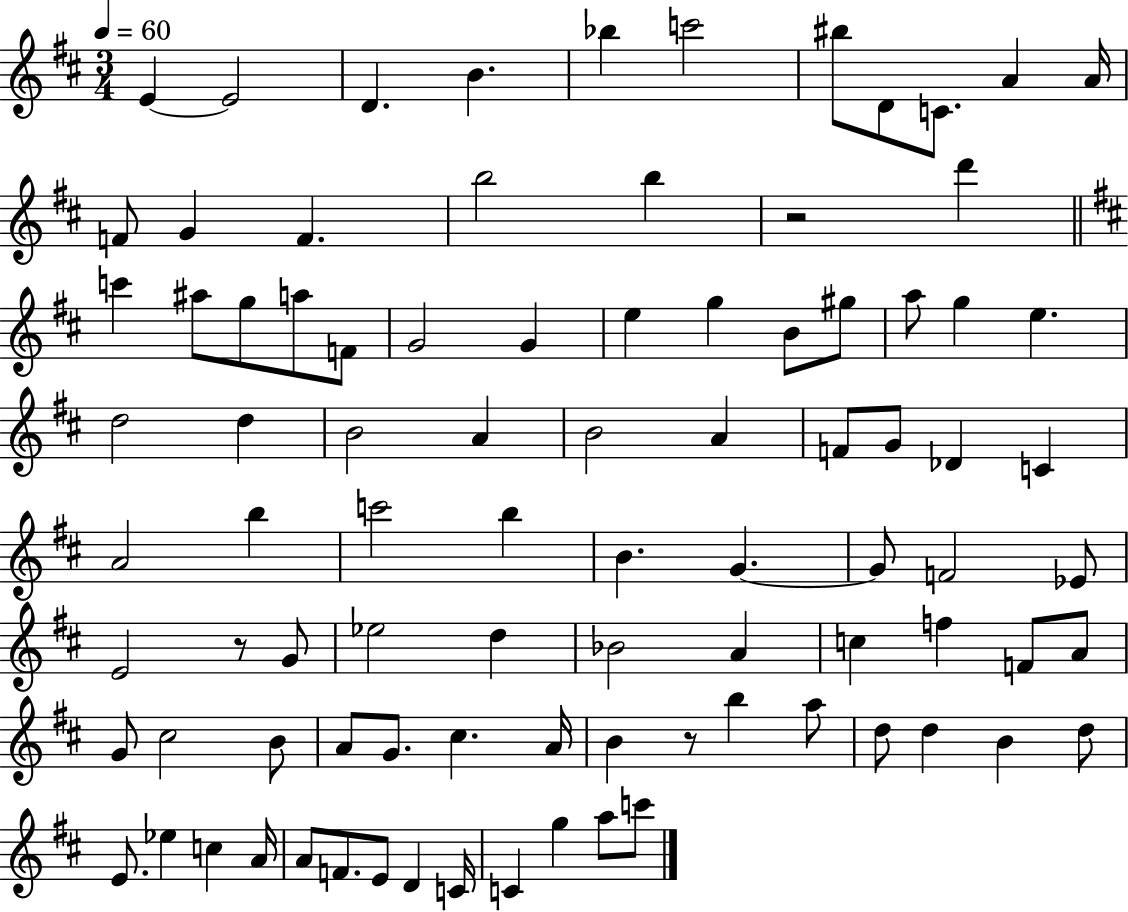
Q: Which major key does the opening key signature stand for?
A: D major